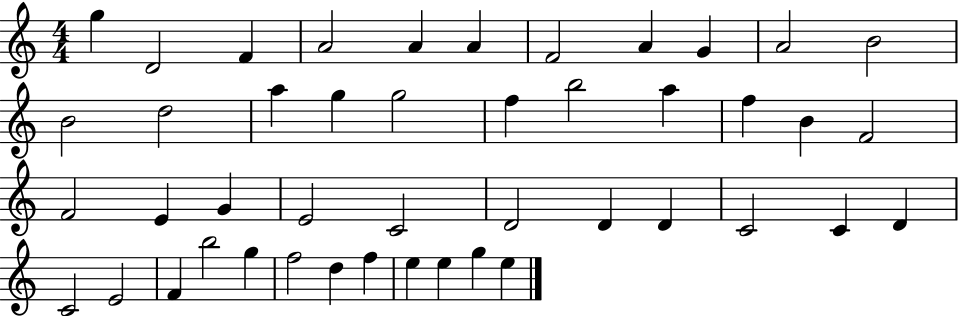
G5/q D4/h F4/q A4/h A4/q A4/q F4/h A4/q G4/q A4/h B4/h B4/h D5/h A5/q G5/q G5/h F5/q B5/h A5/q F5/q B4/q F4/h F4/h E4/q G4/q E4/h C4/h D4/h D4/q D4/q C4/h C4/q D4/q C4/h E4/h F4/q B5/h G5/q F5/h D5/q F5/q E5/q E5/q G5/q E5/q